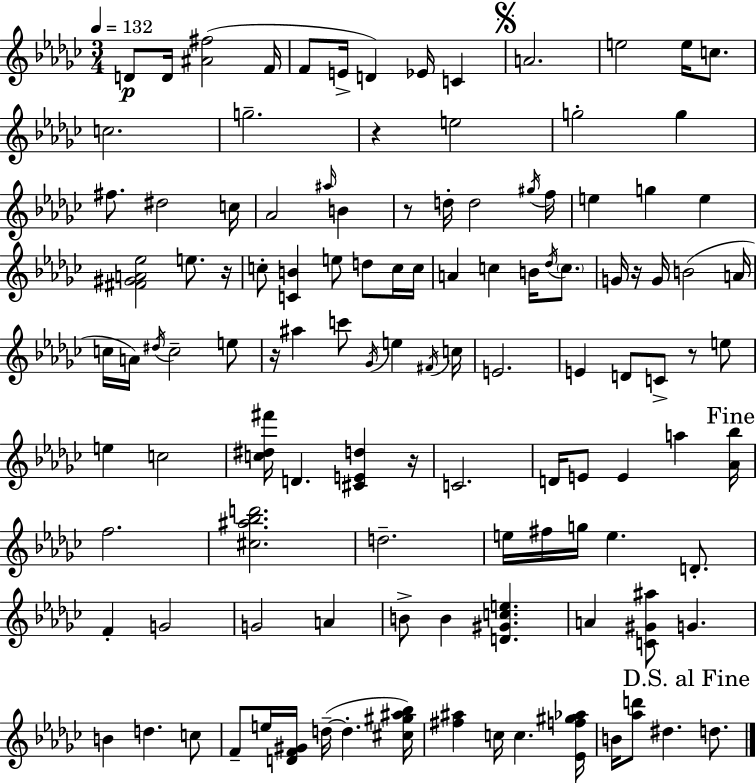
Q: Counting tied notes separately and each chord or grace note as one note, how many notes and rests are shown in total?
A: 117